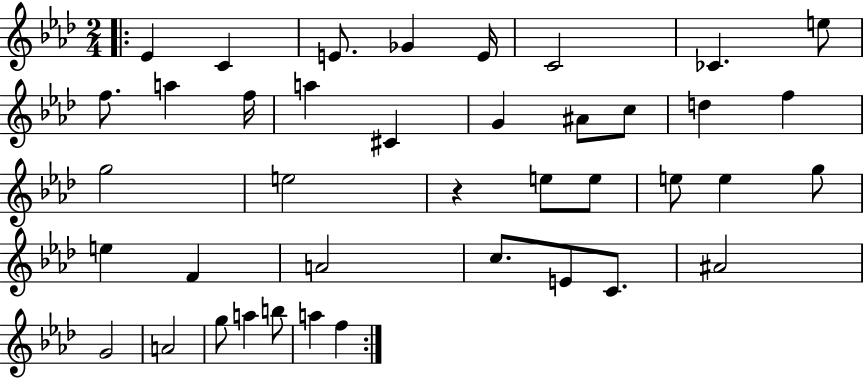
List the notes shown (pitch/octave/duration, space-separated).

Eb4/q C4/q E4/e. Gb4/q E4/s C4/h Cb4/q. E5/e F5/e. A5/q F5/s A5/q C#4/q G4/q A#4/e C5/e D5/q F5/q G5/h E5/h R/q E5/e E5/e E5/e E5/q G5/e E5/q F4/q A4/h C5/e. E4/e C4/e. A#4/h G4/h A4/h G5/e A5/q B5/e A5/q F5/q